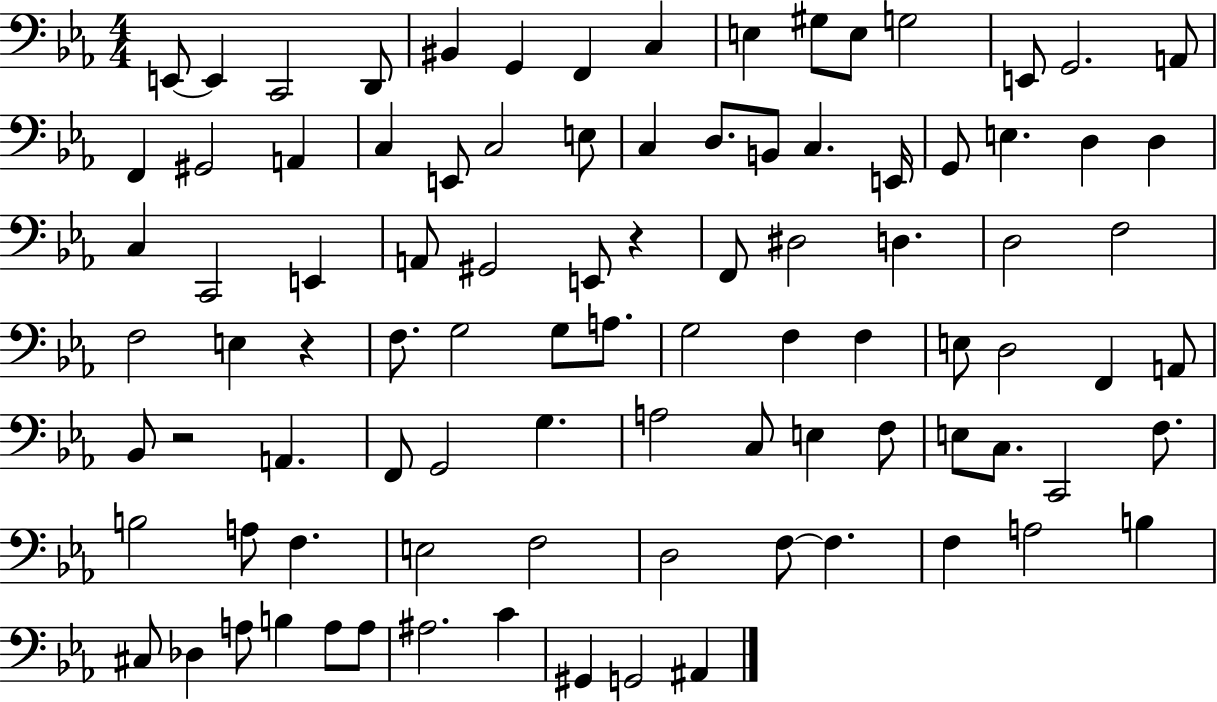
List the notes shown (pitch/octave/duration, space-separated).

E2/e E2/q C2/h D2/e B#2/q G2/q F2/q C3/q E3/q G#3/e E3/e G3/h E2/e G2/h. A2/e F2/q G#2/h A2/q C3/q E2/e C3/h E3/e C3/q D3/e. B2/e C3/q. E2/s G2/e E3/q. D3/q D3/q C3/q C2/h E2/q A2/e G#2/h E2/e R/q F2/e D#3/h D3/q. D3/h F3/h F3/h E3/q R/q F3/e. G3/h G3/e A3/e. G3/h F3/q F3/q E3/e D3/h F2/q A2/e Bb2/e R/h A2/q. F2/e G2/h G3/q. A3/h C3/e E3/q F3/e E3/e C3/e. C2/h F3/e. B3/h A3/e F3/q. E3/h F3/h D3/h F3/e F3/q. F3/q A3/h B3/q C#3/e Db3/q A3/e B3/q A3/e A3/e A#3/h. C4/q G#2/q G2/h A#2/q